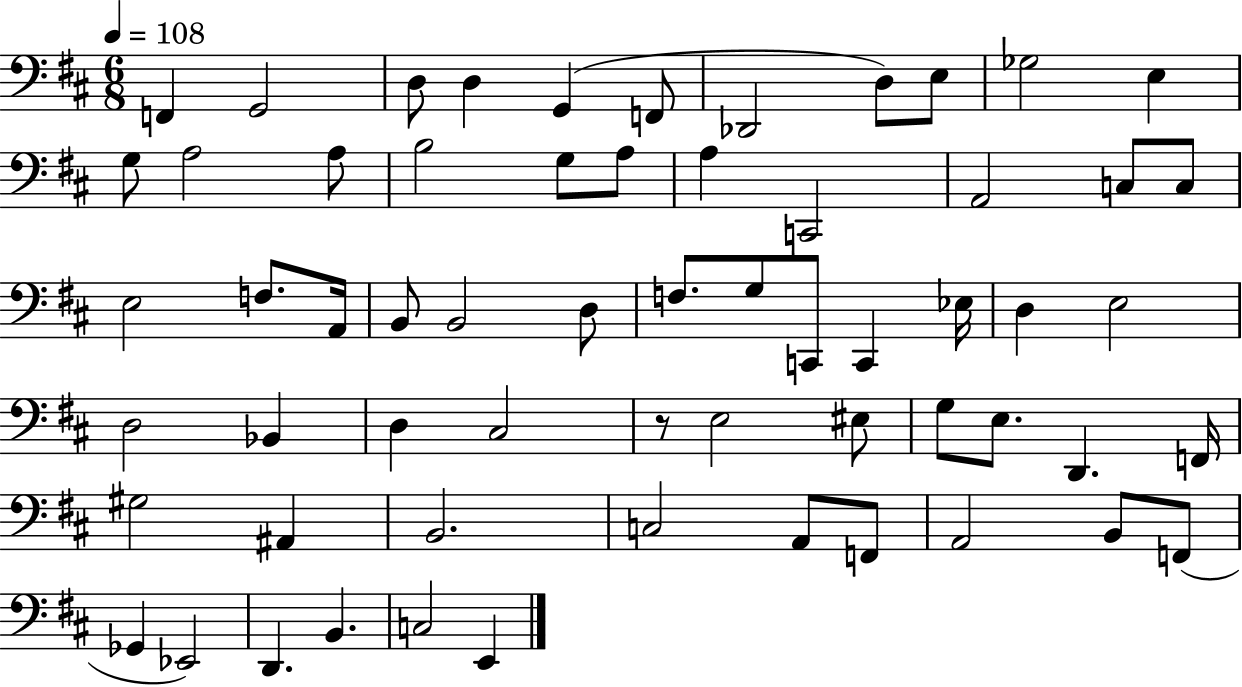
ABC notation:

X:1
T:
M:6/8
L:1/8
Q:1/4=108
K:D clef=bass
=F,,2 G,,4 | D, D,2 (G,,2 =F,, | _D,,4 =D,) E, | _G,4 E,2 |
G, A,4 A, | B,4 G, A, | A,2 =C,,4 | A,,4 =C, =C, |
E,4 =F,3/2 A,,/2 | B,, B,,4 D, | =F,3/2 G, =C,, =C,,2 _E,/2 | D,2 E,4 |
D,4 _B,,2 | D,2 C,4 | z E,4 ^E, | G, E,3/2 D,,3 =F,,/2 |
^G,4 ^A,,2 | B,,6 | =C,4 A,, =F,, | A,,4 B,, (=F,, |
_G,,2 _E,,4) | D,,3 B,,3 | =C,4 E,,2 |]